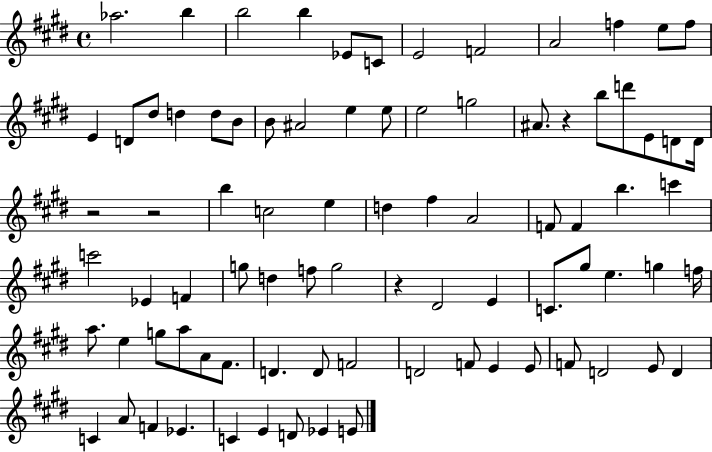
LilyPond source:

{
  \clef treble
  \time 4/4
  \defaultTimeSignature
  \key e \major
  aes''2. b''4 | b''2 b''4 ees'8 c'8 | e'2 f'2 | a'2 f''4 e''8 f''8 | \break e'4 d'8 dis''8 d''4 d''8 b'8 | b'8 ais'2 e''4 e''8 | e''2 g''2 | ais'8. r4 b''8 d'''8 e'8 d'8 d'16 | \break r2 r2 | b''4 c''2 e''4 | d''4 fis''4 a'2 | f'8 f'4 b''4. c'''4 | \break c'''2 ees'4 f'4 | g''8 d''4 f''8 g''2 | r4 dis'2 e'4 | c'8. gis''8 e''4. g''4 f''16 | \break a''8. e''4 g''8 a''8 a'8 fis'8. | d'4. d'8 f'2 | d'2 f'8 e'4 e'8 | f'8 d'2 e'8 d'4 | \break c'4 a'8 f'4 ees'4. | c'4 e'4 d'8 ees'4 e'8 | \bar "|."
}